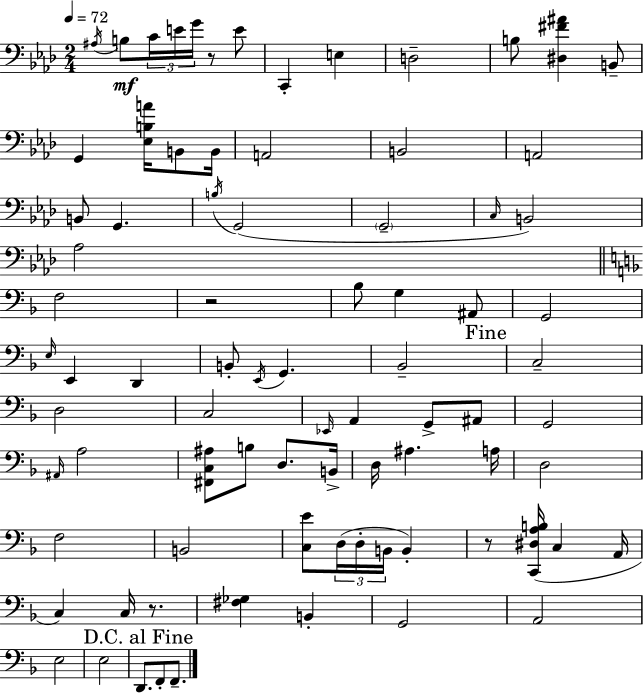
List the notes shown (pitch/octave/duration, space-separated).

{A#3/s} B3/e 3(C4/s E4/s G4/s) R/e E4/e C2/q E3/q D3/h B3/e [D#3,F#4,A#4]/q B2/e G2/q [Eb3,B3,A4]/s B2/e B2/s A2/h B2/h A2/h B2/e G2/q. {B3/s} G2/h G2/h {C3/s} B2/h Ab3/h F3/h R/h Bb3/e G3/q A#2/e G2/h {E3/s} E2/q D2/q B2/e {E2/s} G2/q. Bb2/h C3/h D3/h C3/h {Eb2/s} A2/q G2/e A#2/e G2/h {A#2/s} A3/h [F#2,C3,A#3]/e B3/e D3/e. B2/s D3/s A#3/q. A3/s D3/h F3/h B2/h [C3,E4]/e 3(D3/s D3/s B2/s) B2/q R/e [C2,D#3,A3,B3]/s C3/q A2/s C3/q C3/s R/e. [F#3,Gb3]/q B2/q G2/h A2/h E3/h E3/h D2/e. F2/e F2/e.